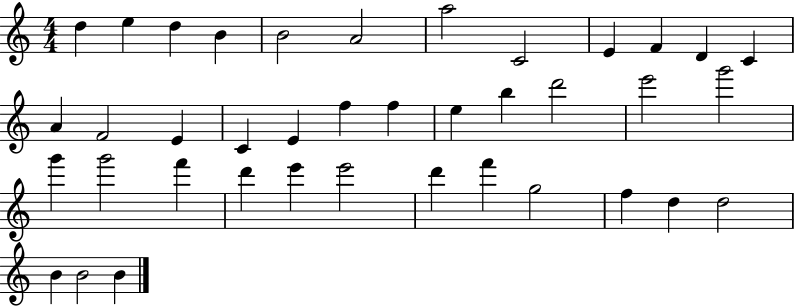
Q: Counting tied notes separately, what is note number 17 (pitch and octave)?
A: E4